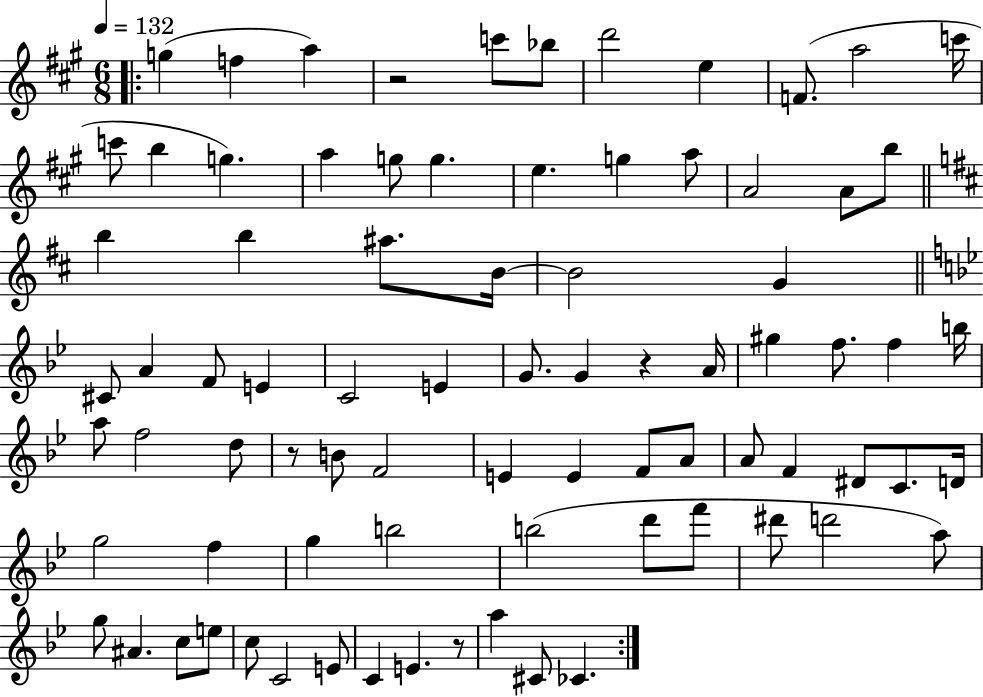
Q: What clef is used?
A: treble